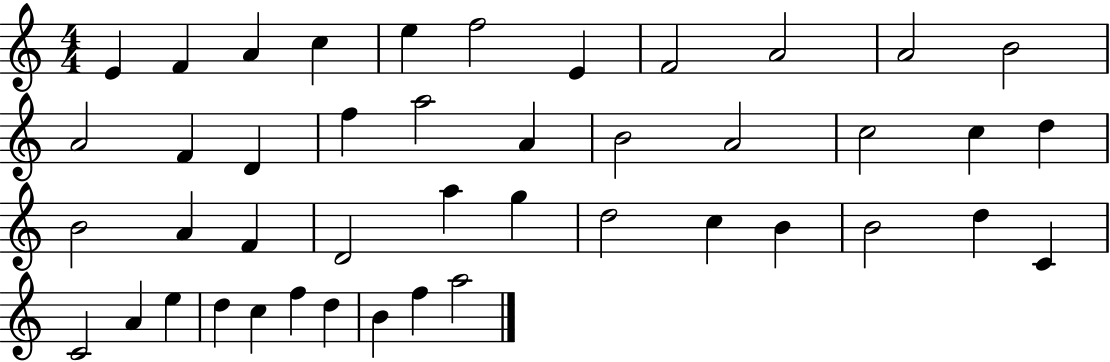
{
  \clef treble
  \numericTimeSignature
  \time 4/4
  \key c \major
  e'4 f'4 a'4 c''4 | e''4 f''2 e'4 | f'2 a'2 | a'2 b'2 | \break a'2 f'4 d'4 | f''4 a''2 a'4 | b'2 a'2 | c''2 c''4 d''4 | \break b'2 a'4 f'4 | d'2 a''4 g''4 | d''2 c''4 b'4 | b'2 d''4 c'4 | \break c'2 a'4 e''4 | d''4 c''4 f''4 d''4 | b'4 f''4 a''2 | \bar "|."
}